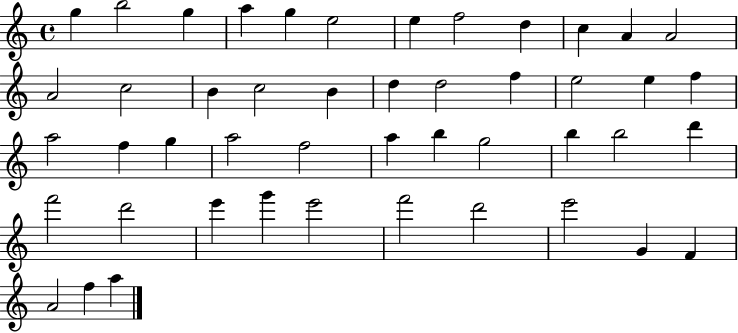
{
  \clef treble
  \time 4/4
  \defaultTimeSignature
  \key c \major
  g''4 b''2 g''4 | a''4 g''4 e''2 | e''4 f''2 d''4 | c''4 a'4 a'2 | \break a'2 c''2 | b'4 c''2 b'4 | d''4 d''2 f''4 | e''2 e''4 f''4 | \break a''2 f''4 g''4 | a''2 f''2 | a''4 b''4 g''2 | b''4 b''2 d'''4 | \break f'''2 d'''2 | e'''4 g'''4 e'''2 | f'''2 d'''2 | e'''2 g'4 f'4 | \break a'2 f''4 a''4 | \bar "|."
}